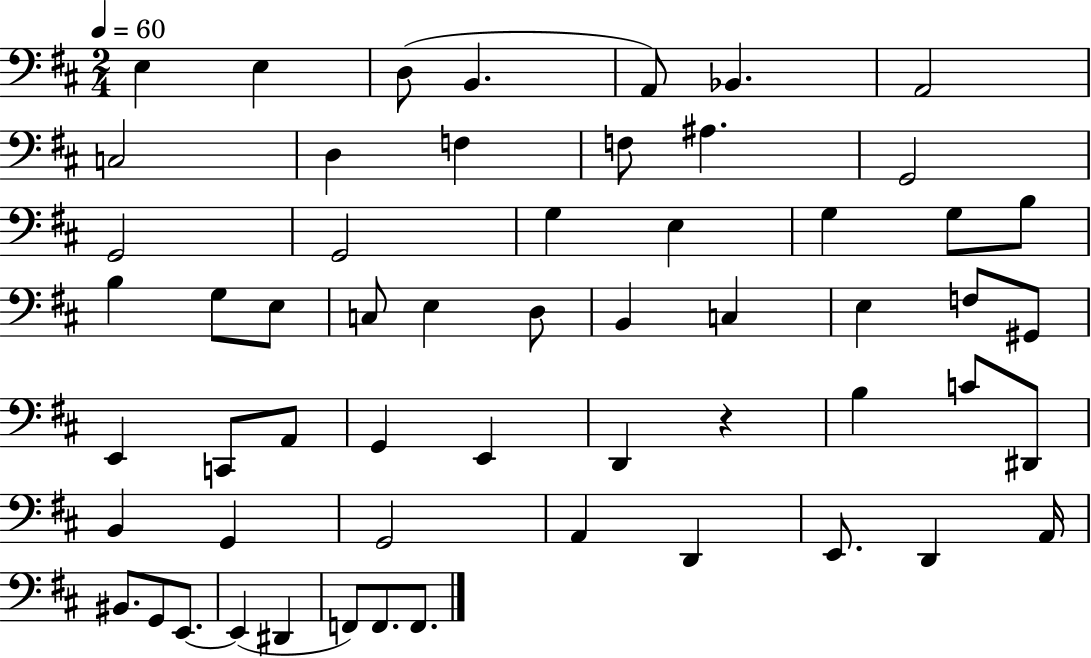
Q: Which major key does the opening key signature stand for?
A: D major